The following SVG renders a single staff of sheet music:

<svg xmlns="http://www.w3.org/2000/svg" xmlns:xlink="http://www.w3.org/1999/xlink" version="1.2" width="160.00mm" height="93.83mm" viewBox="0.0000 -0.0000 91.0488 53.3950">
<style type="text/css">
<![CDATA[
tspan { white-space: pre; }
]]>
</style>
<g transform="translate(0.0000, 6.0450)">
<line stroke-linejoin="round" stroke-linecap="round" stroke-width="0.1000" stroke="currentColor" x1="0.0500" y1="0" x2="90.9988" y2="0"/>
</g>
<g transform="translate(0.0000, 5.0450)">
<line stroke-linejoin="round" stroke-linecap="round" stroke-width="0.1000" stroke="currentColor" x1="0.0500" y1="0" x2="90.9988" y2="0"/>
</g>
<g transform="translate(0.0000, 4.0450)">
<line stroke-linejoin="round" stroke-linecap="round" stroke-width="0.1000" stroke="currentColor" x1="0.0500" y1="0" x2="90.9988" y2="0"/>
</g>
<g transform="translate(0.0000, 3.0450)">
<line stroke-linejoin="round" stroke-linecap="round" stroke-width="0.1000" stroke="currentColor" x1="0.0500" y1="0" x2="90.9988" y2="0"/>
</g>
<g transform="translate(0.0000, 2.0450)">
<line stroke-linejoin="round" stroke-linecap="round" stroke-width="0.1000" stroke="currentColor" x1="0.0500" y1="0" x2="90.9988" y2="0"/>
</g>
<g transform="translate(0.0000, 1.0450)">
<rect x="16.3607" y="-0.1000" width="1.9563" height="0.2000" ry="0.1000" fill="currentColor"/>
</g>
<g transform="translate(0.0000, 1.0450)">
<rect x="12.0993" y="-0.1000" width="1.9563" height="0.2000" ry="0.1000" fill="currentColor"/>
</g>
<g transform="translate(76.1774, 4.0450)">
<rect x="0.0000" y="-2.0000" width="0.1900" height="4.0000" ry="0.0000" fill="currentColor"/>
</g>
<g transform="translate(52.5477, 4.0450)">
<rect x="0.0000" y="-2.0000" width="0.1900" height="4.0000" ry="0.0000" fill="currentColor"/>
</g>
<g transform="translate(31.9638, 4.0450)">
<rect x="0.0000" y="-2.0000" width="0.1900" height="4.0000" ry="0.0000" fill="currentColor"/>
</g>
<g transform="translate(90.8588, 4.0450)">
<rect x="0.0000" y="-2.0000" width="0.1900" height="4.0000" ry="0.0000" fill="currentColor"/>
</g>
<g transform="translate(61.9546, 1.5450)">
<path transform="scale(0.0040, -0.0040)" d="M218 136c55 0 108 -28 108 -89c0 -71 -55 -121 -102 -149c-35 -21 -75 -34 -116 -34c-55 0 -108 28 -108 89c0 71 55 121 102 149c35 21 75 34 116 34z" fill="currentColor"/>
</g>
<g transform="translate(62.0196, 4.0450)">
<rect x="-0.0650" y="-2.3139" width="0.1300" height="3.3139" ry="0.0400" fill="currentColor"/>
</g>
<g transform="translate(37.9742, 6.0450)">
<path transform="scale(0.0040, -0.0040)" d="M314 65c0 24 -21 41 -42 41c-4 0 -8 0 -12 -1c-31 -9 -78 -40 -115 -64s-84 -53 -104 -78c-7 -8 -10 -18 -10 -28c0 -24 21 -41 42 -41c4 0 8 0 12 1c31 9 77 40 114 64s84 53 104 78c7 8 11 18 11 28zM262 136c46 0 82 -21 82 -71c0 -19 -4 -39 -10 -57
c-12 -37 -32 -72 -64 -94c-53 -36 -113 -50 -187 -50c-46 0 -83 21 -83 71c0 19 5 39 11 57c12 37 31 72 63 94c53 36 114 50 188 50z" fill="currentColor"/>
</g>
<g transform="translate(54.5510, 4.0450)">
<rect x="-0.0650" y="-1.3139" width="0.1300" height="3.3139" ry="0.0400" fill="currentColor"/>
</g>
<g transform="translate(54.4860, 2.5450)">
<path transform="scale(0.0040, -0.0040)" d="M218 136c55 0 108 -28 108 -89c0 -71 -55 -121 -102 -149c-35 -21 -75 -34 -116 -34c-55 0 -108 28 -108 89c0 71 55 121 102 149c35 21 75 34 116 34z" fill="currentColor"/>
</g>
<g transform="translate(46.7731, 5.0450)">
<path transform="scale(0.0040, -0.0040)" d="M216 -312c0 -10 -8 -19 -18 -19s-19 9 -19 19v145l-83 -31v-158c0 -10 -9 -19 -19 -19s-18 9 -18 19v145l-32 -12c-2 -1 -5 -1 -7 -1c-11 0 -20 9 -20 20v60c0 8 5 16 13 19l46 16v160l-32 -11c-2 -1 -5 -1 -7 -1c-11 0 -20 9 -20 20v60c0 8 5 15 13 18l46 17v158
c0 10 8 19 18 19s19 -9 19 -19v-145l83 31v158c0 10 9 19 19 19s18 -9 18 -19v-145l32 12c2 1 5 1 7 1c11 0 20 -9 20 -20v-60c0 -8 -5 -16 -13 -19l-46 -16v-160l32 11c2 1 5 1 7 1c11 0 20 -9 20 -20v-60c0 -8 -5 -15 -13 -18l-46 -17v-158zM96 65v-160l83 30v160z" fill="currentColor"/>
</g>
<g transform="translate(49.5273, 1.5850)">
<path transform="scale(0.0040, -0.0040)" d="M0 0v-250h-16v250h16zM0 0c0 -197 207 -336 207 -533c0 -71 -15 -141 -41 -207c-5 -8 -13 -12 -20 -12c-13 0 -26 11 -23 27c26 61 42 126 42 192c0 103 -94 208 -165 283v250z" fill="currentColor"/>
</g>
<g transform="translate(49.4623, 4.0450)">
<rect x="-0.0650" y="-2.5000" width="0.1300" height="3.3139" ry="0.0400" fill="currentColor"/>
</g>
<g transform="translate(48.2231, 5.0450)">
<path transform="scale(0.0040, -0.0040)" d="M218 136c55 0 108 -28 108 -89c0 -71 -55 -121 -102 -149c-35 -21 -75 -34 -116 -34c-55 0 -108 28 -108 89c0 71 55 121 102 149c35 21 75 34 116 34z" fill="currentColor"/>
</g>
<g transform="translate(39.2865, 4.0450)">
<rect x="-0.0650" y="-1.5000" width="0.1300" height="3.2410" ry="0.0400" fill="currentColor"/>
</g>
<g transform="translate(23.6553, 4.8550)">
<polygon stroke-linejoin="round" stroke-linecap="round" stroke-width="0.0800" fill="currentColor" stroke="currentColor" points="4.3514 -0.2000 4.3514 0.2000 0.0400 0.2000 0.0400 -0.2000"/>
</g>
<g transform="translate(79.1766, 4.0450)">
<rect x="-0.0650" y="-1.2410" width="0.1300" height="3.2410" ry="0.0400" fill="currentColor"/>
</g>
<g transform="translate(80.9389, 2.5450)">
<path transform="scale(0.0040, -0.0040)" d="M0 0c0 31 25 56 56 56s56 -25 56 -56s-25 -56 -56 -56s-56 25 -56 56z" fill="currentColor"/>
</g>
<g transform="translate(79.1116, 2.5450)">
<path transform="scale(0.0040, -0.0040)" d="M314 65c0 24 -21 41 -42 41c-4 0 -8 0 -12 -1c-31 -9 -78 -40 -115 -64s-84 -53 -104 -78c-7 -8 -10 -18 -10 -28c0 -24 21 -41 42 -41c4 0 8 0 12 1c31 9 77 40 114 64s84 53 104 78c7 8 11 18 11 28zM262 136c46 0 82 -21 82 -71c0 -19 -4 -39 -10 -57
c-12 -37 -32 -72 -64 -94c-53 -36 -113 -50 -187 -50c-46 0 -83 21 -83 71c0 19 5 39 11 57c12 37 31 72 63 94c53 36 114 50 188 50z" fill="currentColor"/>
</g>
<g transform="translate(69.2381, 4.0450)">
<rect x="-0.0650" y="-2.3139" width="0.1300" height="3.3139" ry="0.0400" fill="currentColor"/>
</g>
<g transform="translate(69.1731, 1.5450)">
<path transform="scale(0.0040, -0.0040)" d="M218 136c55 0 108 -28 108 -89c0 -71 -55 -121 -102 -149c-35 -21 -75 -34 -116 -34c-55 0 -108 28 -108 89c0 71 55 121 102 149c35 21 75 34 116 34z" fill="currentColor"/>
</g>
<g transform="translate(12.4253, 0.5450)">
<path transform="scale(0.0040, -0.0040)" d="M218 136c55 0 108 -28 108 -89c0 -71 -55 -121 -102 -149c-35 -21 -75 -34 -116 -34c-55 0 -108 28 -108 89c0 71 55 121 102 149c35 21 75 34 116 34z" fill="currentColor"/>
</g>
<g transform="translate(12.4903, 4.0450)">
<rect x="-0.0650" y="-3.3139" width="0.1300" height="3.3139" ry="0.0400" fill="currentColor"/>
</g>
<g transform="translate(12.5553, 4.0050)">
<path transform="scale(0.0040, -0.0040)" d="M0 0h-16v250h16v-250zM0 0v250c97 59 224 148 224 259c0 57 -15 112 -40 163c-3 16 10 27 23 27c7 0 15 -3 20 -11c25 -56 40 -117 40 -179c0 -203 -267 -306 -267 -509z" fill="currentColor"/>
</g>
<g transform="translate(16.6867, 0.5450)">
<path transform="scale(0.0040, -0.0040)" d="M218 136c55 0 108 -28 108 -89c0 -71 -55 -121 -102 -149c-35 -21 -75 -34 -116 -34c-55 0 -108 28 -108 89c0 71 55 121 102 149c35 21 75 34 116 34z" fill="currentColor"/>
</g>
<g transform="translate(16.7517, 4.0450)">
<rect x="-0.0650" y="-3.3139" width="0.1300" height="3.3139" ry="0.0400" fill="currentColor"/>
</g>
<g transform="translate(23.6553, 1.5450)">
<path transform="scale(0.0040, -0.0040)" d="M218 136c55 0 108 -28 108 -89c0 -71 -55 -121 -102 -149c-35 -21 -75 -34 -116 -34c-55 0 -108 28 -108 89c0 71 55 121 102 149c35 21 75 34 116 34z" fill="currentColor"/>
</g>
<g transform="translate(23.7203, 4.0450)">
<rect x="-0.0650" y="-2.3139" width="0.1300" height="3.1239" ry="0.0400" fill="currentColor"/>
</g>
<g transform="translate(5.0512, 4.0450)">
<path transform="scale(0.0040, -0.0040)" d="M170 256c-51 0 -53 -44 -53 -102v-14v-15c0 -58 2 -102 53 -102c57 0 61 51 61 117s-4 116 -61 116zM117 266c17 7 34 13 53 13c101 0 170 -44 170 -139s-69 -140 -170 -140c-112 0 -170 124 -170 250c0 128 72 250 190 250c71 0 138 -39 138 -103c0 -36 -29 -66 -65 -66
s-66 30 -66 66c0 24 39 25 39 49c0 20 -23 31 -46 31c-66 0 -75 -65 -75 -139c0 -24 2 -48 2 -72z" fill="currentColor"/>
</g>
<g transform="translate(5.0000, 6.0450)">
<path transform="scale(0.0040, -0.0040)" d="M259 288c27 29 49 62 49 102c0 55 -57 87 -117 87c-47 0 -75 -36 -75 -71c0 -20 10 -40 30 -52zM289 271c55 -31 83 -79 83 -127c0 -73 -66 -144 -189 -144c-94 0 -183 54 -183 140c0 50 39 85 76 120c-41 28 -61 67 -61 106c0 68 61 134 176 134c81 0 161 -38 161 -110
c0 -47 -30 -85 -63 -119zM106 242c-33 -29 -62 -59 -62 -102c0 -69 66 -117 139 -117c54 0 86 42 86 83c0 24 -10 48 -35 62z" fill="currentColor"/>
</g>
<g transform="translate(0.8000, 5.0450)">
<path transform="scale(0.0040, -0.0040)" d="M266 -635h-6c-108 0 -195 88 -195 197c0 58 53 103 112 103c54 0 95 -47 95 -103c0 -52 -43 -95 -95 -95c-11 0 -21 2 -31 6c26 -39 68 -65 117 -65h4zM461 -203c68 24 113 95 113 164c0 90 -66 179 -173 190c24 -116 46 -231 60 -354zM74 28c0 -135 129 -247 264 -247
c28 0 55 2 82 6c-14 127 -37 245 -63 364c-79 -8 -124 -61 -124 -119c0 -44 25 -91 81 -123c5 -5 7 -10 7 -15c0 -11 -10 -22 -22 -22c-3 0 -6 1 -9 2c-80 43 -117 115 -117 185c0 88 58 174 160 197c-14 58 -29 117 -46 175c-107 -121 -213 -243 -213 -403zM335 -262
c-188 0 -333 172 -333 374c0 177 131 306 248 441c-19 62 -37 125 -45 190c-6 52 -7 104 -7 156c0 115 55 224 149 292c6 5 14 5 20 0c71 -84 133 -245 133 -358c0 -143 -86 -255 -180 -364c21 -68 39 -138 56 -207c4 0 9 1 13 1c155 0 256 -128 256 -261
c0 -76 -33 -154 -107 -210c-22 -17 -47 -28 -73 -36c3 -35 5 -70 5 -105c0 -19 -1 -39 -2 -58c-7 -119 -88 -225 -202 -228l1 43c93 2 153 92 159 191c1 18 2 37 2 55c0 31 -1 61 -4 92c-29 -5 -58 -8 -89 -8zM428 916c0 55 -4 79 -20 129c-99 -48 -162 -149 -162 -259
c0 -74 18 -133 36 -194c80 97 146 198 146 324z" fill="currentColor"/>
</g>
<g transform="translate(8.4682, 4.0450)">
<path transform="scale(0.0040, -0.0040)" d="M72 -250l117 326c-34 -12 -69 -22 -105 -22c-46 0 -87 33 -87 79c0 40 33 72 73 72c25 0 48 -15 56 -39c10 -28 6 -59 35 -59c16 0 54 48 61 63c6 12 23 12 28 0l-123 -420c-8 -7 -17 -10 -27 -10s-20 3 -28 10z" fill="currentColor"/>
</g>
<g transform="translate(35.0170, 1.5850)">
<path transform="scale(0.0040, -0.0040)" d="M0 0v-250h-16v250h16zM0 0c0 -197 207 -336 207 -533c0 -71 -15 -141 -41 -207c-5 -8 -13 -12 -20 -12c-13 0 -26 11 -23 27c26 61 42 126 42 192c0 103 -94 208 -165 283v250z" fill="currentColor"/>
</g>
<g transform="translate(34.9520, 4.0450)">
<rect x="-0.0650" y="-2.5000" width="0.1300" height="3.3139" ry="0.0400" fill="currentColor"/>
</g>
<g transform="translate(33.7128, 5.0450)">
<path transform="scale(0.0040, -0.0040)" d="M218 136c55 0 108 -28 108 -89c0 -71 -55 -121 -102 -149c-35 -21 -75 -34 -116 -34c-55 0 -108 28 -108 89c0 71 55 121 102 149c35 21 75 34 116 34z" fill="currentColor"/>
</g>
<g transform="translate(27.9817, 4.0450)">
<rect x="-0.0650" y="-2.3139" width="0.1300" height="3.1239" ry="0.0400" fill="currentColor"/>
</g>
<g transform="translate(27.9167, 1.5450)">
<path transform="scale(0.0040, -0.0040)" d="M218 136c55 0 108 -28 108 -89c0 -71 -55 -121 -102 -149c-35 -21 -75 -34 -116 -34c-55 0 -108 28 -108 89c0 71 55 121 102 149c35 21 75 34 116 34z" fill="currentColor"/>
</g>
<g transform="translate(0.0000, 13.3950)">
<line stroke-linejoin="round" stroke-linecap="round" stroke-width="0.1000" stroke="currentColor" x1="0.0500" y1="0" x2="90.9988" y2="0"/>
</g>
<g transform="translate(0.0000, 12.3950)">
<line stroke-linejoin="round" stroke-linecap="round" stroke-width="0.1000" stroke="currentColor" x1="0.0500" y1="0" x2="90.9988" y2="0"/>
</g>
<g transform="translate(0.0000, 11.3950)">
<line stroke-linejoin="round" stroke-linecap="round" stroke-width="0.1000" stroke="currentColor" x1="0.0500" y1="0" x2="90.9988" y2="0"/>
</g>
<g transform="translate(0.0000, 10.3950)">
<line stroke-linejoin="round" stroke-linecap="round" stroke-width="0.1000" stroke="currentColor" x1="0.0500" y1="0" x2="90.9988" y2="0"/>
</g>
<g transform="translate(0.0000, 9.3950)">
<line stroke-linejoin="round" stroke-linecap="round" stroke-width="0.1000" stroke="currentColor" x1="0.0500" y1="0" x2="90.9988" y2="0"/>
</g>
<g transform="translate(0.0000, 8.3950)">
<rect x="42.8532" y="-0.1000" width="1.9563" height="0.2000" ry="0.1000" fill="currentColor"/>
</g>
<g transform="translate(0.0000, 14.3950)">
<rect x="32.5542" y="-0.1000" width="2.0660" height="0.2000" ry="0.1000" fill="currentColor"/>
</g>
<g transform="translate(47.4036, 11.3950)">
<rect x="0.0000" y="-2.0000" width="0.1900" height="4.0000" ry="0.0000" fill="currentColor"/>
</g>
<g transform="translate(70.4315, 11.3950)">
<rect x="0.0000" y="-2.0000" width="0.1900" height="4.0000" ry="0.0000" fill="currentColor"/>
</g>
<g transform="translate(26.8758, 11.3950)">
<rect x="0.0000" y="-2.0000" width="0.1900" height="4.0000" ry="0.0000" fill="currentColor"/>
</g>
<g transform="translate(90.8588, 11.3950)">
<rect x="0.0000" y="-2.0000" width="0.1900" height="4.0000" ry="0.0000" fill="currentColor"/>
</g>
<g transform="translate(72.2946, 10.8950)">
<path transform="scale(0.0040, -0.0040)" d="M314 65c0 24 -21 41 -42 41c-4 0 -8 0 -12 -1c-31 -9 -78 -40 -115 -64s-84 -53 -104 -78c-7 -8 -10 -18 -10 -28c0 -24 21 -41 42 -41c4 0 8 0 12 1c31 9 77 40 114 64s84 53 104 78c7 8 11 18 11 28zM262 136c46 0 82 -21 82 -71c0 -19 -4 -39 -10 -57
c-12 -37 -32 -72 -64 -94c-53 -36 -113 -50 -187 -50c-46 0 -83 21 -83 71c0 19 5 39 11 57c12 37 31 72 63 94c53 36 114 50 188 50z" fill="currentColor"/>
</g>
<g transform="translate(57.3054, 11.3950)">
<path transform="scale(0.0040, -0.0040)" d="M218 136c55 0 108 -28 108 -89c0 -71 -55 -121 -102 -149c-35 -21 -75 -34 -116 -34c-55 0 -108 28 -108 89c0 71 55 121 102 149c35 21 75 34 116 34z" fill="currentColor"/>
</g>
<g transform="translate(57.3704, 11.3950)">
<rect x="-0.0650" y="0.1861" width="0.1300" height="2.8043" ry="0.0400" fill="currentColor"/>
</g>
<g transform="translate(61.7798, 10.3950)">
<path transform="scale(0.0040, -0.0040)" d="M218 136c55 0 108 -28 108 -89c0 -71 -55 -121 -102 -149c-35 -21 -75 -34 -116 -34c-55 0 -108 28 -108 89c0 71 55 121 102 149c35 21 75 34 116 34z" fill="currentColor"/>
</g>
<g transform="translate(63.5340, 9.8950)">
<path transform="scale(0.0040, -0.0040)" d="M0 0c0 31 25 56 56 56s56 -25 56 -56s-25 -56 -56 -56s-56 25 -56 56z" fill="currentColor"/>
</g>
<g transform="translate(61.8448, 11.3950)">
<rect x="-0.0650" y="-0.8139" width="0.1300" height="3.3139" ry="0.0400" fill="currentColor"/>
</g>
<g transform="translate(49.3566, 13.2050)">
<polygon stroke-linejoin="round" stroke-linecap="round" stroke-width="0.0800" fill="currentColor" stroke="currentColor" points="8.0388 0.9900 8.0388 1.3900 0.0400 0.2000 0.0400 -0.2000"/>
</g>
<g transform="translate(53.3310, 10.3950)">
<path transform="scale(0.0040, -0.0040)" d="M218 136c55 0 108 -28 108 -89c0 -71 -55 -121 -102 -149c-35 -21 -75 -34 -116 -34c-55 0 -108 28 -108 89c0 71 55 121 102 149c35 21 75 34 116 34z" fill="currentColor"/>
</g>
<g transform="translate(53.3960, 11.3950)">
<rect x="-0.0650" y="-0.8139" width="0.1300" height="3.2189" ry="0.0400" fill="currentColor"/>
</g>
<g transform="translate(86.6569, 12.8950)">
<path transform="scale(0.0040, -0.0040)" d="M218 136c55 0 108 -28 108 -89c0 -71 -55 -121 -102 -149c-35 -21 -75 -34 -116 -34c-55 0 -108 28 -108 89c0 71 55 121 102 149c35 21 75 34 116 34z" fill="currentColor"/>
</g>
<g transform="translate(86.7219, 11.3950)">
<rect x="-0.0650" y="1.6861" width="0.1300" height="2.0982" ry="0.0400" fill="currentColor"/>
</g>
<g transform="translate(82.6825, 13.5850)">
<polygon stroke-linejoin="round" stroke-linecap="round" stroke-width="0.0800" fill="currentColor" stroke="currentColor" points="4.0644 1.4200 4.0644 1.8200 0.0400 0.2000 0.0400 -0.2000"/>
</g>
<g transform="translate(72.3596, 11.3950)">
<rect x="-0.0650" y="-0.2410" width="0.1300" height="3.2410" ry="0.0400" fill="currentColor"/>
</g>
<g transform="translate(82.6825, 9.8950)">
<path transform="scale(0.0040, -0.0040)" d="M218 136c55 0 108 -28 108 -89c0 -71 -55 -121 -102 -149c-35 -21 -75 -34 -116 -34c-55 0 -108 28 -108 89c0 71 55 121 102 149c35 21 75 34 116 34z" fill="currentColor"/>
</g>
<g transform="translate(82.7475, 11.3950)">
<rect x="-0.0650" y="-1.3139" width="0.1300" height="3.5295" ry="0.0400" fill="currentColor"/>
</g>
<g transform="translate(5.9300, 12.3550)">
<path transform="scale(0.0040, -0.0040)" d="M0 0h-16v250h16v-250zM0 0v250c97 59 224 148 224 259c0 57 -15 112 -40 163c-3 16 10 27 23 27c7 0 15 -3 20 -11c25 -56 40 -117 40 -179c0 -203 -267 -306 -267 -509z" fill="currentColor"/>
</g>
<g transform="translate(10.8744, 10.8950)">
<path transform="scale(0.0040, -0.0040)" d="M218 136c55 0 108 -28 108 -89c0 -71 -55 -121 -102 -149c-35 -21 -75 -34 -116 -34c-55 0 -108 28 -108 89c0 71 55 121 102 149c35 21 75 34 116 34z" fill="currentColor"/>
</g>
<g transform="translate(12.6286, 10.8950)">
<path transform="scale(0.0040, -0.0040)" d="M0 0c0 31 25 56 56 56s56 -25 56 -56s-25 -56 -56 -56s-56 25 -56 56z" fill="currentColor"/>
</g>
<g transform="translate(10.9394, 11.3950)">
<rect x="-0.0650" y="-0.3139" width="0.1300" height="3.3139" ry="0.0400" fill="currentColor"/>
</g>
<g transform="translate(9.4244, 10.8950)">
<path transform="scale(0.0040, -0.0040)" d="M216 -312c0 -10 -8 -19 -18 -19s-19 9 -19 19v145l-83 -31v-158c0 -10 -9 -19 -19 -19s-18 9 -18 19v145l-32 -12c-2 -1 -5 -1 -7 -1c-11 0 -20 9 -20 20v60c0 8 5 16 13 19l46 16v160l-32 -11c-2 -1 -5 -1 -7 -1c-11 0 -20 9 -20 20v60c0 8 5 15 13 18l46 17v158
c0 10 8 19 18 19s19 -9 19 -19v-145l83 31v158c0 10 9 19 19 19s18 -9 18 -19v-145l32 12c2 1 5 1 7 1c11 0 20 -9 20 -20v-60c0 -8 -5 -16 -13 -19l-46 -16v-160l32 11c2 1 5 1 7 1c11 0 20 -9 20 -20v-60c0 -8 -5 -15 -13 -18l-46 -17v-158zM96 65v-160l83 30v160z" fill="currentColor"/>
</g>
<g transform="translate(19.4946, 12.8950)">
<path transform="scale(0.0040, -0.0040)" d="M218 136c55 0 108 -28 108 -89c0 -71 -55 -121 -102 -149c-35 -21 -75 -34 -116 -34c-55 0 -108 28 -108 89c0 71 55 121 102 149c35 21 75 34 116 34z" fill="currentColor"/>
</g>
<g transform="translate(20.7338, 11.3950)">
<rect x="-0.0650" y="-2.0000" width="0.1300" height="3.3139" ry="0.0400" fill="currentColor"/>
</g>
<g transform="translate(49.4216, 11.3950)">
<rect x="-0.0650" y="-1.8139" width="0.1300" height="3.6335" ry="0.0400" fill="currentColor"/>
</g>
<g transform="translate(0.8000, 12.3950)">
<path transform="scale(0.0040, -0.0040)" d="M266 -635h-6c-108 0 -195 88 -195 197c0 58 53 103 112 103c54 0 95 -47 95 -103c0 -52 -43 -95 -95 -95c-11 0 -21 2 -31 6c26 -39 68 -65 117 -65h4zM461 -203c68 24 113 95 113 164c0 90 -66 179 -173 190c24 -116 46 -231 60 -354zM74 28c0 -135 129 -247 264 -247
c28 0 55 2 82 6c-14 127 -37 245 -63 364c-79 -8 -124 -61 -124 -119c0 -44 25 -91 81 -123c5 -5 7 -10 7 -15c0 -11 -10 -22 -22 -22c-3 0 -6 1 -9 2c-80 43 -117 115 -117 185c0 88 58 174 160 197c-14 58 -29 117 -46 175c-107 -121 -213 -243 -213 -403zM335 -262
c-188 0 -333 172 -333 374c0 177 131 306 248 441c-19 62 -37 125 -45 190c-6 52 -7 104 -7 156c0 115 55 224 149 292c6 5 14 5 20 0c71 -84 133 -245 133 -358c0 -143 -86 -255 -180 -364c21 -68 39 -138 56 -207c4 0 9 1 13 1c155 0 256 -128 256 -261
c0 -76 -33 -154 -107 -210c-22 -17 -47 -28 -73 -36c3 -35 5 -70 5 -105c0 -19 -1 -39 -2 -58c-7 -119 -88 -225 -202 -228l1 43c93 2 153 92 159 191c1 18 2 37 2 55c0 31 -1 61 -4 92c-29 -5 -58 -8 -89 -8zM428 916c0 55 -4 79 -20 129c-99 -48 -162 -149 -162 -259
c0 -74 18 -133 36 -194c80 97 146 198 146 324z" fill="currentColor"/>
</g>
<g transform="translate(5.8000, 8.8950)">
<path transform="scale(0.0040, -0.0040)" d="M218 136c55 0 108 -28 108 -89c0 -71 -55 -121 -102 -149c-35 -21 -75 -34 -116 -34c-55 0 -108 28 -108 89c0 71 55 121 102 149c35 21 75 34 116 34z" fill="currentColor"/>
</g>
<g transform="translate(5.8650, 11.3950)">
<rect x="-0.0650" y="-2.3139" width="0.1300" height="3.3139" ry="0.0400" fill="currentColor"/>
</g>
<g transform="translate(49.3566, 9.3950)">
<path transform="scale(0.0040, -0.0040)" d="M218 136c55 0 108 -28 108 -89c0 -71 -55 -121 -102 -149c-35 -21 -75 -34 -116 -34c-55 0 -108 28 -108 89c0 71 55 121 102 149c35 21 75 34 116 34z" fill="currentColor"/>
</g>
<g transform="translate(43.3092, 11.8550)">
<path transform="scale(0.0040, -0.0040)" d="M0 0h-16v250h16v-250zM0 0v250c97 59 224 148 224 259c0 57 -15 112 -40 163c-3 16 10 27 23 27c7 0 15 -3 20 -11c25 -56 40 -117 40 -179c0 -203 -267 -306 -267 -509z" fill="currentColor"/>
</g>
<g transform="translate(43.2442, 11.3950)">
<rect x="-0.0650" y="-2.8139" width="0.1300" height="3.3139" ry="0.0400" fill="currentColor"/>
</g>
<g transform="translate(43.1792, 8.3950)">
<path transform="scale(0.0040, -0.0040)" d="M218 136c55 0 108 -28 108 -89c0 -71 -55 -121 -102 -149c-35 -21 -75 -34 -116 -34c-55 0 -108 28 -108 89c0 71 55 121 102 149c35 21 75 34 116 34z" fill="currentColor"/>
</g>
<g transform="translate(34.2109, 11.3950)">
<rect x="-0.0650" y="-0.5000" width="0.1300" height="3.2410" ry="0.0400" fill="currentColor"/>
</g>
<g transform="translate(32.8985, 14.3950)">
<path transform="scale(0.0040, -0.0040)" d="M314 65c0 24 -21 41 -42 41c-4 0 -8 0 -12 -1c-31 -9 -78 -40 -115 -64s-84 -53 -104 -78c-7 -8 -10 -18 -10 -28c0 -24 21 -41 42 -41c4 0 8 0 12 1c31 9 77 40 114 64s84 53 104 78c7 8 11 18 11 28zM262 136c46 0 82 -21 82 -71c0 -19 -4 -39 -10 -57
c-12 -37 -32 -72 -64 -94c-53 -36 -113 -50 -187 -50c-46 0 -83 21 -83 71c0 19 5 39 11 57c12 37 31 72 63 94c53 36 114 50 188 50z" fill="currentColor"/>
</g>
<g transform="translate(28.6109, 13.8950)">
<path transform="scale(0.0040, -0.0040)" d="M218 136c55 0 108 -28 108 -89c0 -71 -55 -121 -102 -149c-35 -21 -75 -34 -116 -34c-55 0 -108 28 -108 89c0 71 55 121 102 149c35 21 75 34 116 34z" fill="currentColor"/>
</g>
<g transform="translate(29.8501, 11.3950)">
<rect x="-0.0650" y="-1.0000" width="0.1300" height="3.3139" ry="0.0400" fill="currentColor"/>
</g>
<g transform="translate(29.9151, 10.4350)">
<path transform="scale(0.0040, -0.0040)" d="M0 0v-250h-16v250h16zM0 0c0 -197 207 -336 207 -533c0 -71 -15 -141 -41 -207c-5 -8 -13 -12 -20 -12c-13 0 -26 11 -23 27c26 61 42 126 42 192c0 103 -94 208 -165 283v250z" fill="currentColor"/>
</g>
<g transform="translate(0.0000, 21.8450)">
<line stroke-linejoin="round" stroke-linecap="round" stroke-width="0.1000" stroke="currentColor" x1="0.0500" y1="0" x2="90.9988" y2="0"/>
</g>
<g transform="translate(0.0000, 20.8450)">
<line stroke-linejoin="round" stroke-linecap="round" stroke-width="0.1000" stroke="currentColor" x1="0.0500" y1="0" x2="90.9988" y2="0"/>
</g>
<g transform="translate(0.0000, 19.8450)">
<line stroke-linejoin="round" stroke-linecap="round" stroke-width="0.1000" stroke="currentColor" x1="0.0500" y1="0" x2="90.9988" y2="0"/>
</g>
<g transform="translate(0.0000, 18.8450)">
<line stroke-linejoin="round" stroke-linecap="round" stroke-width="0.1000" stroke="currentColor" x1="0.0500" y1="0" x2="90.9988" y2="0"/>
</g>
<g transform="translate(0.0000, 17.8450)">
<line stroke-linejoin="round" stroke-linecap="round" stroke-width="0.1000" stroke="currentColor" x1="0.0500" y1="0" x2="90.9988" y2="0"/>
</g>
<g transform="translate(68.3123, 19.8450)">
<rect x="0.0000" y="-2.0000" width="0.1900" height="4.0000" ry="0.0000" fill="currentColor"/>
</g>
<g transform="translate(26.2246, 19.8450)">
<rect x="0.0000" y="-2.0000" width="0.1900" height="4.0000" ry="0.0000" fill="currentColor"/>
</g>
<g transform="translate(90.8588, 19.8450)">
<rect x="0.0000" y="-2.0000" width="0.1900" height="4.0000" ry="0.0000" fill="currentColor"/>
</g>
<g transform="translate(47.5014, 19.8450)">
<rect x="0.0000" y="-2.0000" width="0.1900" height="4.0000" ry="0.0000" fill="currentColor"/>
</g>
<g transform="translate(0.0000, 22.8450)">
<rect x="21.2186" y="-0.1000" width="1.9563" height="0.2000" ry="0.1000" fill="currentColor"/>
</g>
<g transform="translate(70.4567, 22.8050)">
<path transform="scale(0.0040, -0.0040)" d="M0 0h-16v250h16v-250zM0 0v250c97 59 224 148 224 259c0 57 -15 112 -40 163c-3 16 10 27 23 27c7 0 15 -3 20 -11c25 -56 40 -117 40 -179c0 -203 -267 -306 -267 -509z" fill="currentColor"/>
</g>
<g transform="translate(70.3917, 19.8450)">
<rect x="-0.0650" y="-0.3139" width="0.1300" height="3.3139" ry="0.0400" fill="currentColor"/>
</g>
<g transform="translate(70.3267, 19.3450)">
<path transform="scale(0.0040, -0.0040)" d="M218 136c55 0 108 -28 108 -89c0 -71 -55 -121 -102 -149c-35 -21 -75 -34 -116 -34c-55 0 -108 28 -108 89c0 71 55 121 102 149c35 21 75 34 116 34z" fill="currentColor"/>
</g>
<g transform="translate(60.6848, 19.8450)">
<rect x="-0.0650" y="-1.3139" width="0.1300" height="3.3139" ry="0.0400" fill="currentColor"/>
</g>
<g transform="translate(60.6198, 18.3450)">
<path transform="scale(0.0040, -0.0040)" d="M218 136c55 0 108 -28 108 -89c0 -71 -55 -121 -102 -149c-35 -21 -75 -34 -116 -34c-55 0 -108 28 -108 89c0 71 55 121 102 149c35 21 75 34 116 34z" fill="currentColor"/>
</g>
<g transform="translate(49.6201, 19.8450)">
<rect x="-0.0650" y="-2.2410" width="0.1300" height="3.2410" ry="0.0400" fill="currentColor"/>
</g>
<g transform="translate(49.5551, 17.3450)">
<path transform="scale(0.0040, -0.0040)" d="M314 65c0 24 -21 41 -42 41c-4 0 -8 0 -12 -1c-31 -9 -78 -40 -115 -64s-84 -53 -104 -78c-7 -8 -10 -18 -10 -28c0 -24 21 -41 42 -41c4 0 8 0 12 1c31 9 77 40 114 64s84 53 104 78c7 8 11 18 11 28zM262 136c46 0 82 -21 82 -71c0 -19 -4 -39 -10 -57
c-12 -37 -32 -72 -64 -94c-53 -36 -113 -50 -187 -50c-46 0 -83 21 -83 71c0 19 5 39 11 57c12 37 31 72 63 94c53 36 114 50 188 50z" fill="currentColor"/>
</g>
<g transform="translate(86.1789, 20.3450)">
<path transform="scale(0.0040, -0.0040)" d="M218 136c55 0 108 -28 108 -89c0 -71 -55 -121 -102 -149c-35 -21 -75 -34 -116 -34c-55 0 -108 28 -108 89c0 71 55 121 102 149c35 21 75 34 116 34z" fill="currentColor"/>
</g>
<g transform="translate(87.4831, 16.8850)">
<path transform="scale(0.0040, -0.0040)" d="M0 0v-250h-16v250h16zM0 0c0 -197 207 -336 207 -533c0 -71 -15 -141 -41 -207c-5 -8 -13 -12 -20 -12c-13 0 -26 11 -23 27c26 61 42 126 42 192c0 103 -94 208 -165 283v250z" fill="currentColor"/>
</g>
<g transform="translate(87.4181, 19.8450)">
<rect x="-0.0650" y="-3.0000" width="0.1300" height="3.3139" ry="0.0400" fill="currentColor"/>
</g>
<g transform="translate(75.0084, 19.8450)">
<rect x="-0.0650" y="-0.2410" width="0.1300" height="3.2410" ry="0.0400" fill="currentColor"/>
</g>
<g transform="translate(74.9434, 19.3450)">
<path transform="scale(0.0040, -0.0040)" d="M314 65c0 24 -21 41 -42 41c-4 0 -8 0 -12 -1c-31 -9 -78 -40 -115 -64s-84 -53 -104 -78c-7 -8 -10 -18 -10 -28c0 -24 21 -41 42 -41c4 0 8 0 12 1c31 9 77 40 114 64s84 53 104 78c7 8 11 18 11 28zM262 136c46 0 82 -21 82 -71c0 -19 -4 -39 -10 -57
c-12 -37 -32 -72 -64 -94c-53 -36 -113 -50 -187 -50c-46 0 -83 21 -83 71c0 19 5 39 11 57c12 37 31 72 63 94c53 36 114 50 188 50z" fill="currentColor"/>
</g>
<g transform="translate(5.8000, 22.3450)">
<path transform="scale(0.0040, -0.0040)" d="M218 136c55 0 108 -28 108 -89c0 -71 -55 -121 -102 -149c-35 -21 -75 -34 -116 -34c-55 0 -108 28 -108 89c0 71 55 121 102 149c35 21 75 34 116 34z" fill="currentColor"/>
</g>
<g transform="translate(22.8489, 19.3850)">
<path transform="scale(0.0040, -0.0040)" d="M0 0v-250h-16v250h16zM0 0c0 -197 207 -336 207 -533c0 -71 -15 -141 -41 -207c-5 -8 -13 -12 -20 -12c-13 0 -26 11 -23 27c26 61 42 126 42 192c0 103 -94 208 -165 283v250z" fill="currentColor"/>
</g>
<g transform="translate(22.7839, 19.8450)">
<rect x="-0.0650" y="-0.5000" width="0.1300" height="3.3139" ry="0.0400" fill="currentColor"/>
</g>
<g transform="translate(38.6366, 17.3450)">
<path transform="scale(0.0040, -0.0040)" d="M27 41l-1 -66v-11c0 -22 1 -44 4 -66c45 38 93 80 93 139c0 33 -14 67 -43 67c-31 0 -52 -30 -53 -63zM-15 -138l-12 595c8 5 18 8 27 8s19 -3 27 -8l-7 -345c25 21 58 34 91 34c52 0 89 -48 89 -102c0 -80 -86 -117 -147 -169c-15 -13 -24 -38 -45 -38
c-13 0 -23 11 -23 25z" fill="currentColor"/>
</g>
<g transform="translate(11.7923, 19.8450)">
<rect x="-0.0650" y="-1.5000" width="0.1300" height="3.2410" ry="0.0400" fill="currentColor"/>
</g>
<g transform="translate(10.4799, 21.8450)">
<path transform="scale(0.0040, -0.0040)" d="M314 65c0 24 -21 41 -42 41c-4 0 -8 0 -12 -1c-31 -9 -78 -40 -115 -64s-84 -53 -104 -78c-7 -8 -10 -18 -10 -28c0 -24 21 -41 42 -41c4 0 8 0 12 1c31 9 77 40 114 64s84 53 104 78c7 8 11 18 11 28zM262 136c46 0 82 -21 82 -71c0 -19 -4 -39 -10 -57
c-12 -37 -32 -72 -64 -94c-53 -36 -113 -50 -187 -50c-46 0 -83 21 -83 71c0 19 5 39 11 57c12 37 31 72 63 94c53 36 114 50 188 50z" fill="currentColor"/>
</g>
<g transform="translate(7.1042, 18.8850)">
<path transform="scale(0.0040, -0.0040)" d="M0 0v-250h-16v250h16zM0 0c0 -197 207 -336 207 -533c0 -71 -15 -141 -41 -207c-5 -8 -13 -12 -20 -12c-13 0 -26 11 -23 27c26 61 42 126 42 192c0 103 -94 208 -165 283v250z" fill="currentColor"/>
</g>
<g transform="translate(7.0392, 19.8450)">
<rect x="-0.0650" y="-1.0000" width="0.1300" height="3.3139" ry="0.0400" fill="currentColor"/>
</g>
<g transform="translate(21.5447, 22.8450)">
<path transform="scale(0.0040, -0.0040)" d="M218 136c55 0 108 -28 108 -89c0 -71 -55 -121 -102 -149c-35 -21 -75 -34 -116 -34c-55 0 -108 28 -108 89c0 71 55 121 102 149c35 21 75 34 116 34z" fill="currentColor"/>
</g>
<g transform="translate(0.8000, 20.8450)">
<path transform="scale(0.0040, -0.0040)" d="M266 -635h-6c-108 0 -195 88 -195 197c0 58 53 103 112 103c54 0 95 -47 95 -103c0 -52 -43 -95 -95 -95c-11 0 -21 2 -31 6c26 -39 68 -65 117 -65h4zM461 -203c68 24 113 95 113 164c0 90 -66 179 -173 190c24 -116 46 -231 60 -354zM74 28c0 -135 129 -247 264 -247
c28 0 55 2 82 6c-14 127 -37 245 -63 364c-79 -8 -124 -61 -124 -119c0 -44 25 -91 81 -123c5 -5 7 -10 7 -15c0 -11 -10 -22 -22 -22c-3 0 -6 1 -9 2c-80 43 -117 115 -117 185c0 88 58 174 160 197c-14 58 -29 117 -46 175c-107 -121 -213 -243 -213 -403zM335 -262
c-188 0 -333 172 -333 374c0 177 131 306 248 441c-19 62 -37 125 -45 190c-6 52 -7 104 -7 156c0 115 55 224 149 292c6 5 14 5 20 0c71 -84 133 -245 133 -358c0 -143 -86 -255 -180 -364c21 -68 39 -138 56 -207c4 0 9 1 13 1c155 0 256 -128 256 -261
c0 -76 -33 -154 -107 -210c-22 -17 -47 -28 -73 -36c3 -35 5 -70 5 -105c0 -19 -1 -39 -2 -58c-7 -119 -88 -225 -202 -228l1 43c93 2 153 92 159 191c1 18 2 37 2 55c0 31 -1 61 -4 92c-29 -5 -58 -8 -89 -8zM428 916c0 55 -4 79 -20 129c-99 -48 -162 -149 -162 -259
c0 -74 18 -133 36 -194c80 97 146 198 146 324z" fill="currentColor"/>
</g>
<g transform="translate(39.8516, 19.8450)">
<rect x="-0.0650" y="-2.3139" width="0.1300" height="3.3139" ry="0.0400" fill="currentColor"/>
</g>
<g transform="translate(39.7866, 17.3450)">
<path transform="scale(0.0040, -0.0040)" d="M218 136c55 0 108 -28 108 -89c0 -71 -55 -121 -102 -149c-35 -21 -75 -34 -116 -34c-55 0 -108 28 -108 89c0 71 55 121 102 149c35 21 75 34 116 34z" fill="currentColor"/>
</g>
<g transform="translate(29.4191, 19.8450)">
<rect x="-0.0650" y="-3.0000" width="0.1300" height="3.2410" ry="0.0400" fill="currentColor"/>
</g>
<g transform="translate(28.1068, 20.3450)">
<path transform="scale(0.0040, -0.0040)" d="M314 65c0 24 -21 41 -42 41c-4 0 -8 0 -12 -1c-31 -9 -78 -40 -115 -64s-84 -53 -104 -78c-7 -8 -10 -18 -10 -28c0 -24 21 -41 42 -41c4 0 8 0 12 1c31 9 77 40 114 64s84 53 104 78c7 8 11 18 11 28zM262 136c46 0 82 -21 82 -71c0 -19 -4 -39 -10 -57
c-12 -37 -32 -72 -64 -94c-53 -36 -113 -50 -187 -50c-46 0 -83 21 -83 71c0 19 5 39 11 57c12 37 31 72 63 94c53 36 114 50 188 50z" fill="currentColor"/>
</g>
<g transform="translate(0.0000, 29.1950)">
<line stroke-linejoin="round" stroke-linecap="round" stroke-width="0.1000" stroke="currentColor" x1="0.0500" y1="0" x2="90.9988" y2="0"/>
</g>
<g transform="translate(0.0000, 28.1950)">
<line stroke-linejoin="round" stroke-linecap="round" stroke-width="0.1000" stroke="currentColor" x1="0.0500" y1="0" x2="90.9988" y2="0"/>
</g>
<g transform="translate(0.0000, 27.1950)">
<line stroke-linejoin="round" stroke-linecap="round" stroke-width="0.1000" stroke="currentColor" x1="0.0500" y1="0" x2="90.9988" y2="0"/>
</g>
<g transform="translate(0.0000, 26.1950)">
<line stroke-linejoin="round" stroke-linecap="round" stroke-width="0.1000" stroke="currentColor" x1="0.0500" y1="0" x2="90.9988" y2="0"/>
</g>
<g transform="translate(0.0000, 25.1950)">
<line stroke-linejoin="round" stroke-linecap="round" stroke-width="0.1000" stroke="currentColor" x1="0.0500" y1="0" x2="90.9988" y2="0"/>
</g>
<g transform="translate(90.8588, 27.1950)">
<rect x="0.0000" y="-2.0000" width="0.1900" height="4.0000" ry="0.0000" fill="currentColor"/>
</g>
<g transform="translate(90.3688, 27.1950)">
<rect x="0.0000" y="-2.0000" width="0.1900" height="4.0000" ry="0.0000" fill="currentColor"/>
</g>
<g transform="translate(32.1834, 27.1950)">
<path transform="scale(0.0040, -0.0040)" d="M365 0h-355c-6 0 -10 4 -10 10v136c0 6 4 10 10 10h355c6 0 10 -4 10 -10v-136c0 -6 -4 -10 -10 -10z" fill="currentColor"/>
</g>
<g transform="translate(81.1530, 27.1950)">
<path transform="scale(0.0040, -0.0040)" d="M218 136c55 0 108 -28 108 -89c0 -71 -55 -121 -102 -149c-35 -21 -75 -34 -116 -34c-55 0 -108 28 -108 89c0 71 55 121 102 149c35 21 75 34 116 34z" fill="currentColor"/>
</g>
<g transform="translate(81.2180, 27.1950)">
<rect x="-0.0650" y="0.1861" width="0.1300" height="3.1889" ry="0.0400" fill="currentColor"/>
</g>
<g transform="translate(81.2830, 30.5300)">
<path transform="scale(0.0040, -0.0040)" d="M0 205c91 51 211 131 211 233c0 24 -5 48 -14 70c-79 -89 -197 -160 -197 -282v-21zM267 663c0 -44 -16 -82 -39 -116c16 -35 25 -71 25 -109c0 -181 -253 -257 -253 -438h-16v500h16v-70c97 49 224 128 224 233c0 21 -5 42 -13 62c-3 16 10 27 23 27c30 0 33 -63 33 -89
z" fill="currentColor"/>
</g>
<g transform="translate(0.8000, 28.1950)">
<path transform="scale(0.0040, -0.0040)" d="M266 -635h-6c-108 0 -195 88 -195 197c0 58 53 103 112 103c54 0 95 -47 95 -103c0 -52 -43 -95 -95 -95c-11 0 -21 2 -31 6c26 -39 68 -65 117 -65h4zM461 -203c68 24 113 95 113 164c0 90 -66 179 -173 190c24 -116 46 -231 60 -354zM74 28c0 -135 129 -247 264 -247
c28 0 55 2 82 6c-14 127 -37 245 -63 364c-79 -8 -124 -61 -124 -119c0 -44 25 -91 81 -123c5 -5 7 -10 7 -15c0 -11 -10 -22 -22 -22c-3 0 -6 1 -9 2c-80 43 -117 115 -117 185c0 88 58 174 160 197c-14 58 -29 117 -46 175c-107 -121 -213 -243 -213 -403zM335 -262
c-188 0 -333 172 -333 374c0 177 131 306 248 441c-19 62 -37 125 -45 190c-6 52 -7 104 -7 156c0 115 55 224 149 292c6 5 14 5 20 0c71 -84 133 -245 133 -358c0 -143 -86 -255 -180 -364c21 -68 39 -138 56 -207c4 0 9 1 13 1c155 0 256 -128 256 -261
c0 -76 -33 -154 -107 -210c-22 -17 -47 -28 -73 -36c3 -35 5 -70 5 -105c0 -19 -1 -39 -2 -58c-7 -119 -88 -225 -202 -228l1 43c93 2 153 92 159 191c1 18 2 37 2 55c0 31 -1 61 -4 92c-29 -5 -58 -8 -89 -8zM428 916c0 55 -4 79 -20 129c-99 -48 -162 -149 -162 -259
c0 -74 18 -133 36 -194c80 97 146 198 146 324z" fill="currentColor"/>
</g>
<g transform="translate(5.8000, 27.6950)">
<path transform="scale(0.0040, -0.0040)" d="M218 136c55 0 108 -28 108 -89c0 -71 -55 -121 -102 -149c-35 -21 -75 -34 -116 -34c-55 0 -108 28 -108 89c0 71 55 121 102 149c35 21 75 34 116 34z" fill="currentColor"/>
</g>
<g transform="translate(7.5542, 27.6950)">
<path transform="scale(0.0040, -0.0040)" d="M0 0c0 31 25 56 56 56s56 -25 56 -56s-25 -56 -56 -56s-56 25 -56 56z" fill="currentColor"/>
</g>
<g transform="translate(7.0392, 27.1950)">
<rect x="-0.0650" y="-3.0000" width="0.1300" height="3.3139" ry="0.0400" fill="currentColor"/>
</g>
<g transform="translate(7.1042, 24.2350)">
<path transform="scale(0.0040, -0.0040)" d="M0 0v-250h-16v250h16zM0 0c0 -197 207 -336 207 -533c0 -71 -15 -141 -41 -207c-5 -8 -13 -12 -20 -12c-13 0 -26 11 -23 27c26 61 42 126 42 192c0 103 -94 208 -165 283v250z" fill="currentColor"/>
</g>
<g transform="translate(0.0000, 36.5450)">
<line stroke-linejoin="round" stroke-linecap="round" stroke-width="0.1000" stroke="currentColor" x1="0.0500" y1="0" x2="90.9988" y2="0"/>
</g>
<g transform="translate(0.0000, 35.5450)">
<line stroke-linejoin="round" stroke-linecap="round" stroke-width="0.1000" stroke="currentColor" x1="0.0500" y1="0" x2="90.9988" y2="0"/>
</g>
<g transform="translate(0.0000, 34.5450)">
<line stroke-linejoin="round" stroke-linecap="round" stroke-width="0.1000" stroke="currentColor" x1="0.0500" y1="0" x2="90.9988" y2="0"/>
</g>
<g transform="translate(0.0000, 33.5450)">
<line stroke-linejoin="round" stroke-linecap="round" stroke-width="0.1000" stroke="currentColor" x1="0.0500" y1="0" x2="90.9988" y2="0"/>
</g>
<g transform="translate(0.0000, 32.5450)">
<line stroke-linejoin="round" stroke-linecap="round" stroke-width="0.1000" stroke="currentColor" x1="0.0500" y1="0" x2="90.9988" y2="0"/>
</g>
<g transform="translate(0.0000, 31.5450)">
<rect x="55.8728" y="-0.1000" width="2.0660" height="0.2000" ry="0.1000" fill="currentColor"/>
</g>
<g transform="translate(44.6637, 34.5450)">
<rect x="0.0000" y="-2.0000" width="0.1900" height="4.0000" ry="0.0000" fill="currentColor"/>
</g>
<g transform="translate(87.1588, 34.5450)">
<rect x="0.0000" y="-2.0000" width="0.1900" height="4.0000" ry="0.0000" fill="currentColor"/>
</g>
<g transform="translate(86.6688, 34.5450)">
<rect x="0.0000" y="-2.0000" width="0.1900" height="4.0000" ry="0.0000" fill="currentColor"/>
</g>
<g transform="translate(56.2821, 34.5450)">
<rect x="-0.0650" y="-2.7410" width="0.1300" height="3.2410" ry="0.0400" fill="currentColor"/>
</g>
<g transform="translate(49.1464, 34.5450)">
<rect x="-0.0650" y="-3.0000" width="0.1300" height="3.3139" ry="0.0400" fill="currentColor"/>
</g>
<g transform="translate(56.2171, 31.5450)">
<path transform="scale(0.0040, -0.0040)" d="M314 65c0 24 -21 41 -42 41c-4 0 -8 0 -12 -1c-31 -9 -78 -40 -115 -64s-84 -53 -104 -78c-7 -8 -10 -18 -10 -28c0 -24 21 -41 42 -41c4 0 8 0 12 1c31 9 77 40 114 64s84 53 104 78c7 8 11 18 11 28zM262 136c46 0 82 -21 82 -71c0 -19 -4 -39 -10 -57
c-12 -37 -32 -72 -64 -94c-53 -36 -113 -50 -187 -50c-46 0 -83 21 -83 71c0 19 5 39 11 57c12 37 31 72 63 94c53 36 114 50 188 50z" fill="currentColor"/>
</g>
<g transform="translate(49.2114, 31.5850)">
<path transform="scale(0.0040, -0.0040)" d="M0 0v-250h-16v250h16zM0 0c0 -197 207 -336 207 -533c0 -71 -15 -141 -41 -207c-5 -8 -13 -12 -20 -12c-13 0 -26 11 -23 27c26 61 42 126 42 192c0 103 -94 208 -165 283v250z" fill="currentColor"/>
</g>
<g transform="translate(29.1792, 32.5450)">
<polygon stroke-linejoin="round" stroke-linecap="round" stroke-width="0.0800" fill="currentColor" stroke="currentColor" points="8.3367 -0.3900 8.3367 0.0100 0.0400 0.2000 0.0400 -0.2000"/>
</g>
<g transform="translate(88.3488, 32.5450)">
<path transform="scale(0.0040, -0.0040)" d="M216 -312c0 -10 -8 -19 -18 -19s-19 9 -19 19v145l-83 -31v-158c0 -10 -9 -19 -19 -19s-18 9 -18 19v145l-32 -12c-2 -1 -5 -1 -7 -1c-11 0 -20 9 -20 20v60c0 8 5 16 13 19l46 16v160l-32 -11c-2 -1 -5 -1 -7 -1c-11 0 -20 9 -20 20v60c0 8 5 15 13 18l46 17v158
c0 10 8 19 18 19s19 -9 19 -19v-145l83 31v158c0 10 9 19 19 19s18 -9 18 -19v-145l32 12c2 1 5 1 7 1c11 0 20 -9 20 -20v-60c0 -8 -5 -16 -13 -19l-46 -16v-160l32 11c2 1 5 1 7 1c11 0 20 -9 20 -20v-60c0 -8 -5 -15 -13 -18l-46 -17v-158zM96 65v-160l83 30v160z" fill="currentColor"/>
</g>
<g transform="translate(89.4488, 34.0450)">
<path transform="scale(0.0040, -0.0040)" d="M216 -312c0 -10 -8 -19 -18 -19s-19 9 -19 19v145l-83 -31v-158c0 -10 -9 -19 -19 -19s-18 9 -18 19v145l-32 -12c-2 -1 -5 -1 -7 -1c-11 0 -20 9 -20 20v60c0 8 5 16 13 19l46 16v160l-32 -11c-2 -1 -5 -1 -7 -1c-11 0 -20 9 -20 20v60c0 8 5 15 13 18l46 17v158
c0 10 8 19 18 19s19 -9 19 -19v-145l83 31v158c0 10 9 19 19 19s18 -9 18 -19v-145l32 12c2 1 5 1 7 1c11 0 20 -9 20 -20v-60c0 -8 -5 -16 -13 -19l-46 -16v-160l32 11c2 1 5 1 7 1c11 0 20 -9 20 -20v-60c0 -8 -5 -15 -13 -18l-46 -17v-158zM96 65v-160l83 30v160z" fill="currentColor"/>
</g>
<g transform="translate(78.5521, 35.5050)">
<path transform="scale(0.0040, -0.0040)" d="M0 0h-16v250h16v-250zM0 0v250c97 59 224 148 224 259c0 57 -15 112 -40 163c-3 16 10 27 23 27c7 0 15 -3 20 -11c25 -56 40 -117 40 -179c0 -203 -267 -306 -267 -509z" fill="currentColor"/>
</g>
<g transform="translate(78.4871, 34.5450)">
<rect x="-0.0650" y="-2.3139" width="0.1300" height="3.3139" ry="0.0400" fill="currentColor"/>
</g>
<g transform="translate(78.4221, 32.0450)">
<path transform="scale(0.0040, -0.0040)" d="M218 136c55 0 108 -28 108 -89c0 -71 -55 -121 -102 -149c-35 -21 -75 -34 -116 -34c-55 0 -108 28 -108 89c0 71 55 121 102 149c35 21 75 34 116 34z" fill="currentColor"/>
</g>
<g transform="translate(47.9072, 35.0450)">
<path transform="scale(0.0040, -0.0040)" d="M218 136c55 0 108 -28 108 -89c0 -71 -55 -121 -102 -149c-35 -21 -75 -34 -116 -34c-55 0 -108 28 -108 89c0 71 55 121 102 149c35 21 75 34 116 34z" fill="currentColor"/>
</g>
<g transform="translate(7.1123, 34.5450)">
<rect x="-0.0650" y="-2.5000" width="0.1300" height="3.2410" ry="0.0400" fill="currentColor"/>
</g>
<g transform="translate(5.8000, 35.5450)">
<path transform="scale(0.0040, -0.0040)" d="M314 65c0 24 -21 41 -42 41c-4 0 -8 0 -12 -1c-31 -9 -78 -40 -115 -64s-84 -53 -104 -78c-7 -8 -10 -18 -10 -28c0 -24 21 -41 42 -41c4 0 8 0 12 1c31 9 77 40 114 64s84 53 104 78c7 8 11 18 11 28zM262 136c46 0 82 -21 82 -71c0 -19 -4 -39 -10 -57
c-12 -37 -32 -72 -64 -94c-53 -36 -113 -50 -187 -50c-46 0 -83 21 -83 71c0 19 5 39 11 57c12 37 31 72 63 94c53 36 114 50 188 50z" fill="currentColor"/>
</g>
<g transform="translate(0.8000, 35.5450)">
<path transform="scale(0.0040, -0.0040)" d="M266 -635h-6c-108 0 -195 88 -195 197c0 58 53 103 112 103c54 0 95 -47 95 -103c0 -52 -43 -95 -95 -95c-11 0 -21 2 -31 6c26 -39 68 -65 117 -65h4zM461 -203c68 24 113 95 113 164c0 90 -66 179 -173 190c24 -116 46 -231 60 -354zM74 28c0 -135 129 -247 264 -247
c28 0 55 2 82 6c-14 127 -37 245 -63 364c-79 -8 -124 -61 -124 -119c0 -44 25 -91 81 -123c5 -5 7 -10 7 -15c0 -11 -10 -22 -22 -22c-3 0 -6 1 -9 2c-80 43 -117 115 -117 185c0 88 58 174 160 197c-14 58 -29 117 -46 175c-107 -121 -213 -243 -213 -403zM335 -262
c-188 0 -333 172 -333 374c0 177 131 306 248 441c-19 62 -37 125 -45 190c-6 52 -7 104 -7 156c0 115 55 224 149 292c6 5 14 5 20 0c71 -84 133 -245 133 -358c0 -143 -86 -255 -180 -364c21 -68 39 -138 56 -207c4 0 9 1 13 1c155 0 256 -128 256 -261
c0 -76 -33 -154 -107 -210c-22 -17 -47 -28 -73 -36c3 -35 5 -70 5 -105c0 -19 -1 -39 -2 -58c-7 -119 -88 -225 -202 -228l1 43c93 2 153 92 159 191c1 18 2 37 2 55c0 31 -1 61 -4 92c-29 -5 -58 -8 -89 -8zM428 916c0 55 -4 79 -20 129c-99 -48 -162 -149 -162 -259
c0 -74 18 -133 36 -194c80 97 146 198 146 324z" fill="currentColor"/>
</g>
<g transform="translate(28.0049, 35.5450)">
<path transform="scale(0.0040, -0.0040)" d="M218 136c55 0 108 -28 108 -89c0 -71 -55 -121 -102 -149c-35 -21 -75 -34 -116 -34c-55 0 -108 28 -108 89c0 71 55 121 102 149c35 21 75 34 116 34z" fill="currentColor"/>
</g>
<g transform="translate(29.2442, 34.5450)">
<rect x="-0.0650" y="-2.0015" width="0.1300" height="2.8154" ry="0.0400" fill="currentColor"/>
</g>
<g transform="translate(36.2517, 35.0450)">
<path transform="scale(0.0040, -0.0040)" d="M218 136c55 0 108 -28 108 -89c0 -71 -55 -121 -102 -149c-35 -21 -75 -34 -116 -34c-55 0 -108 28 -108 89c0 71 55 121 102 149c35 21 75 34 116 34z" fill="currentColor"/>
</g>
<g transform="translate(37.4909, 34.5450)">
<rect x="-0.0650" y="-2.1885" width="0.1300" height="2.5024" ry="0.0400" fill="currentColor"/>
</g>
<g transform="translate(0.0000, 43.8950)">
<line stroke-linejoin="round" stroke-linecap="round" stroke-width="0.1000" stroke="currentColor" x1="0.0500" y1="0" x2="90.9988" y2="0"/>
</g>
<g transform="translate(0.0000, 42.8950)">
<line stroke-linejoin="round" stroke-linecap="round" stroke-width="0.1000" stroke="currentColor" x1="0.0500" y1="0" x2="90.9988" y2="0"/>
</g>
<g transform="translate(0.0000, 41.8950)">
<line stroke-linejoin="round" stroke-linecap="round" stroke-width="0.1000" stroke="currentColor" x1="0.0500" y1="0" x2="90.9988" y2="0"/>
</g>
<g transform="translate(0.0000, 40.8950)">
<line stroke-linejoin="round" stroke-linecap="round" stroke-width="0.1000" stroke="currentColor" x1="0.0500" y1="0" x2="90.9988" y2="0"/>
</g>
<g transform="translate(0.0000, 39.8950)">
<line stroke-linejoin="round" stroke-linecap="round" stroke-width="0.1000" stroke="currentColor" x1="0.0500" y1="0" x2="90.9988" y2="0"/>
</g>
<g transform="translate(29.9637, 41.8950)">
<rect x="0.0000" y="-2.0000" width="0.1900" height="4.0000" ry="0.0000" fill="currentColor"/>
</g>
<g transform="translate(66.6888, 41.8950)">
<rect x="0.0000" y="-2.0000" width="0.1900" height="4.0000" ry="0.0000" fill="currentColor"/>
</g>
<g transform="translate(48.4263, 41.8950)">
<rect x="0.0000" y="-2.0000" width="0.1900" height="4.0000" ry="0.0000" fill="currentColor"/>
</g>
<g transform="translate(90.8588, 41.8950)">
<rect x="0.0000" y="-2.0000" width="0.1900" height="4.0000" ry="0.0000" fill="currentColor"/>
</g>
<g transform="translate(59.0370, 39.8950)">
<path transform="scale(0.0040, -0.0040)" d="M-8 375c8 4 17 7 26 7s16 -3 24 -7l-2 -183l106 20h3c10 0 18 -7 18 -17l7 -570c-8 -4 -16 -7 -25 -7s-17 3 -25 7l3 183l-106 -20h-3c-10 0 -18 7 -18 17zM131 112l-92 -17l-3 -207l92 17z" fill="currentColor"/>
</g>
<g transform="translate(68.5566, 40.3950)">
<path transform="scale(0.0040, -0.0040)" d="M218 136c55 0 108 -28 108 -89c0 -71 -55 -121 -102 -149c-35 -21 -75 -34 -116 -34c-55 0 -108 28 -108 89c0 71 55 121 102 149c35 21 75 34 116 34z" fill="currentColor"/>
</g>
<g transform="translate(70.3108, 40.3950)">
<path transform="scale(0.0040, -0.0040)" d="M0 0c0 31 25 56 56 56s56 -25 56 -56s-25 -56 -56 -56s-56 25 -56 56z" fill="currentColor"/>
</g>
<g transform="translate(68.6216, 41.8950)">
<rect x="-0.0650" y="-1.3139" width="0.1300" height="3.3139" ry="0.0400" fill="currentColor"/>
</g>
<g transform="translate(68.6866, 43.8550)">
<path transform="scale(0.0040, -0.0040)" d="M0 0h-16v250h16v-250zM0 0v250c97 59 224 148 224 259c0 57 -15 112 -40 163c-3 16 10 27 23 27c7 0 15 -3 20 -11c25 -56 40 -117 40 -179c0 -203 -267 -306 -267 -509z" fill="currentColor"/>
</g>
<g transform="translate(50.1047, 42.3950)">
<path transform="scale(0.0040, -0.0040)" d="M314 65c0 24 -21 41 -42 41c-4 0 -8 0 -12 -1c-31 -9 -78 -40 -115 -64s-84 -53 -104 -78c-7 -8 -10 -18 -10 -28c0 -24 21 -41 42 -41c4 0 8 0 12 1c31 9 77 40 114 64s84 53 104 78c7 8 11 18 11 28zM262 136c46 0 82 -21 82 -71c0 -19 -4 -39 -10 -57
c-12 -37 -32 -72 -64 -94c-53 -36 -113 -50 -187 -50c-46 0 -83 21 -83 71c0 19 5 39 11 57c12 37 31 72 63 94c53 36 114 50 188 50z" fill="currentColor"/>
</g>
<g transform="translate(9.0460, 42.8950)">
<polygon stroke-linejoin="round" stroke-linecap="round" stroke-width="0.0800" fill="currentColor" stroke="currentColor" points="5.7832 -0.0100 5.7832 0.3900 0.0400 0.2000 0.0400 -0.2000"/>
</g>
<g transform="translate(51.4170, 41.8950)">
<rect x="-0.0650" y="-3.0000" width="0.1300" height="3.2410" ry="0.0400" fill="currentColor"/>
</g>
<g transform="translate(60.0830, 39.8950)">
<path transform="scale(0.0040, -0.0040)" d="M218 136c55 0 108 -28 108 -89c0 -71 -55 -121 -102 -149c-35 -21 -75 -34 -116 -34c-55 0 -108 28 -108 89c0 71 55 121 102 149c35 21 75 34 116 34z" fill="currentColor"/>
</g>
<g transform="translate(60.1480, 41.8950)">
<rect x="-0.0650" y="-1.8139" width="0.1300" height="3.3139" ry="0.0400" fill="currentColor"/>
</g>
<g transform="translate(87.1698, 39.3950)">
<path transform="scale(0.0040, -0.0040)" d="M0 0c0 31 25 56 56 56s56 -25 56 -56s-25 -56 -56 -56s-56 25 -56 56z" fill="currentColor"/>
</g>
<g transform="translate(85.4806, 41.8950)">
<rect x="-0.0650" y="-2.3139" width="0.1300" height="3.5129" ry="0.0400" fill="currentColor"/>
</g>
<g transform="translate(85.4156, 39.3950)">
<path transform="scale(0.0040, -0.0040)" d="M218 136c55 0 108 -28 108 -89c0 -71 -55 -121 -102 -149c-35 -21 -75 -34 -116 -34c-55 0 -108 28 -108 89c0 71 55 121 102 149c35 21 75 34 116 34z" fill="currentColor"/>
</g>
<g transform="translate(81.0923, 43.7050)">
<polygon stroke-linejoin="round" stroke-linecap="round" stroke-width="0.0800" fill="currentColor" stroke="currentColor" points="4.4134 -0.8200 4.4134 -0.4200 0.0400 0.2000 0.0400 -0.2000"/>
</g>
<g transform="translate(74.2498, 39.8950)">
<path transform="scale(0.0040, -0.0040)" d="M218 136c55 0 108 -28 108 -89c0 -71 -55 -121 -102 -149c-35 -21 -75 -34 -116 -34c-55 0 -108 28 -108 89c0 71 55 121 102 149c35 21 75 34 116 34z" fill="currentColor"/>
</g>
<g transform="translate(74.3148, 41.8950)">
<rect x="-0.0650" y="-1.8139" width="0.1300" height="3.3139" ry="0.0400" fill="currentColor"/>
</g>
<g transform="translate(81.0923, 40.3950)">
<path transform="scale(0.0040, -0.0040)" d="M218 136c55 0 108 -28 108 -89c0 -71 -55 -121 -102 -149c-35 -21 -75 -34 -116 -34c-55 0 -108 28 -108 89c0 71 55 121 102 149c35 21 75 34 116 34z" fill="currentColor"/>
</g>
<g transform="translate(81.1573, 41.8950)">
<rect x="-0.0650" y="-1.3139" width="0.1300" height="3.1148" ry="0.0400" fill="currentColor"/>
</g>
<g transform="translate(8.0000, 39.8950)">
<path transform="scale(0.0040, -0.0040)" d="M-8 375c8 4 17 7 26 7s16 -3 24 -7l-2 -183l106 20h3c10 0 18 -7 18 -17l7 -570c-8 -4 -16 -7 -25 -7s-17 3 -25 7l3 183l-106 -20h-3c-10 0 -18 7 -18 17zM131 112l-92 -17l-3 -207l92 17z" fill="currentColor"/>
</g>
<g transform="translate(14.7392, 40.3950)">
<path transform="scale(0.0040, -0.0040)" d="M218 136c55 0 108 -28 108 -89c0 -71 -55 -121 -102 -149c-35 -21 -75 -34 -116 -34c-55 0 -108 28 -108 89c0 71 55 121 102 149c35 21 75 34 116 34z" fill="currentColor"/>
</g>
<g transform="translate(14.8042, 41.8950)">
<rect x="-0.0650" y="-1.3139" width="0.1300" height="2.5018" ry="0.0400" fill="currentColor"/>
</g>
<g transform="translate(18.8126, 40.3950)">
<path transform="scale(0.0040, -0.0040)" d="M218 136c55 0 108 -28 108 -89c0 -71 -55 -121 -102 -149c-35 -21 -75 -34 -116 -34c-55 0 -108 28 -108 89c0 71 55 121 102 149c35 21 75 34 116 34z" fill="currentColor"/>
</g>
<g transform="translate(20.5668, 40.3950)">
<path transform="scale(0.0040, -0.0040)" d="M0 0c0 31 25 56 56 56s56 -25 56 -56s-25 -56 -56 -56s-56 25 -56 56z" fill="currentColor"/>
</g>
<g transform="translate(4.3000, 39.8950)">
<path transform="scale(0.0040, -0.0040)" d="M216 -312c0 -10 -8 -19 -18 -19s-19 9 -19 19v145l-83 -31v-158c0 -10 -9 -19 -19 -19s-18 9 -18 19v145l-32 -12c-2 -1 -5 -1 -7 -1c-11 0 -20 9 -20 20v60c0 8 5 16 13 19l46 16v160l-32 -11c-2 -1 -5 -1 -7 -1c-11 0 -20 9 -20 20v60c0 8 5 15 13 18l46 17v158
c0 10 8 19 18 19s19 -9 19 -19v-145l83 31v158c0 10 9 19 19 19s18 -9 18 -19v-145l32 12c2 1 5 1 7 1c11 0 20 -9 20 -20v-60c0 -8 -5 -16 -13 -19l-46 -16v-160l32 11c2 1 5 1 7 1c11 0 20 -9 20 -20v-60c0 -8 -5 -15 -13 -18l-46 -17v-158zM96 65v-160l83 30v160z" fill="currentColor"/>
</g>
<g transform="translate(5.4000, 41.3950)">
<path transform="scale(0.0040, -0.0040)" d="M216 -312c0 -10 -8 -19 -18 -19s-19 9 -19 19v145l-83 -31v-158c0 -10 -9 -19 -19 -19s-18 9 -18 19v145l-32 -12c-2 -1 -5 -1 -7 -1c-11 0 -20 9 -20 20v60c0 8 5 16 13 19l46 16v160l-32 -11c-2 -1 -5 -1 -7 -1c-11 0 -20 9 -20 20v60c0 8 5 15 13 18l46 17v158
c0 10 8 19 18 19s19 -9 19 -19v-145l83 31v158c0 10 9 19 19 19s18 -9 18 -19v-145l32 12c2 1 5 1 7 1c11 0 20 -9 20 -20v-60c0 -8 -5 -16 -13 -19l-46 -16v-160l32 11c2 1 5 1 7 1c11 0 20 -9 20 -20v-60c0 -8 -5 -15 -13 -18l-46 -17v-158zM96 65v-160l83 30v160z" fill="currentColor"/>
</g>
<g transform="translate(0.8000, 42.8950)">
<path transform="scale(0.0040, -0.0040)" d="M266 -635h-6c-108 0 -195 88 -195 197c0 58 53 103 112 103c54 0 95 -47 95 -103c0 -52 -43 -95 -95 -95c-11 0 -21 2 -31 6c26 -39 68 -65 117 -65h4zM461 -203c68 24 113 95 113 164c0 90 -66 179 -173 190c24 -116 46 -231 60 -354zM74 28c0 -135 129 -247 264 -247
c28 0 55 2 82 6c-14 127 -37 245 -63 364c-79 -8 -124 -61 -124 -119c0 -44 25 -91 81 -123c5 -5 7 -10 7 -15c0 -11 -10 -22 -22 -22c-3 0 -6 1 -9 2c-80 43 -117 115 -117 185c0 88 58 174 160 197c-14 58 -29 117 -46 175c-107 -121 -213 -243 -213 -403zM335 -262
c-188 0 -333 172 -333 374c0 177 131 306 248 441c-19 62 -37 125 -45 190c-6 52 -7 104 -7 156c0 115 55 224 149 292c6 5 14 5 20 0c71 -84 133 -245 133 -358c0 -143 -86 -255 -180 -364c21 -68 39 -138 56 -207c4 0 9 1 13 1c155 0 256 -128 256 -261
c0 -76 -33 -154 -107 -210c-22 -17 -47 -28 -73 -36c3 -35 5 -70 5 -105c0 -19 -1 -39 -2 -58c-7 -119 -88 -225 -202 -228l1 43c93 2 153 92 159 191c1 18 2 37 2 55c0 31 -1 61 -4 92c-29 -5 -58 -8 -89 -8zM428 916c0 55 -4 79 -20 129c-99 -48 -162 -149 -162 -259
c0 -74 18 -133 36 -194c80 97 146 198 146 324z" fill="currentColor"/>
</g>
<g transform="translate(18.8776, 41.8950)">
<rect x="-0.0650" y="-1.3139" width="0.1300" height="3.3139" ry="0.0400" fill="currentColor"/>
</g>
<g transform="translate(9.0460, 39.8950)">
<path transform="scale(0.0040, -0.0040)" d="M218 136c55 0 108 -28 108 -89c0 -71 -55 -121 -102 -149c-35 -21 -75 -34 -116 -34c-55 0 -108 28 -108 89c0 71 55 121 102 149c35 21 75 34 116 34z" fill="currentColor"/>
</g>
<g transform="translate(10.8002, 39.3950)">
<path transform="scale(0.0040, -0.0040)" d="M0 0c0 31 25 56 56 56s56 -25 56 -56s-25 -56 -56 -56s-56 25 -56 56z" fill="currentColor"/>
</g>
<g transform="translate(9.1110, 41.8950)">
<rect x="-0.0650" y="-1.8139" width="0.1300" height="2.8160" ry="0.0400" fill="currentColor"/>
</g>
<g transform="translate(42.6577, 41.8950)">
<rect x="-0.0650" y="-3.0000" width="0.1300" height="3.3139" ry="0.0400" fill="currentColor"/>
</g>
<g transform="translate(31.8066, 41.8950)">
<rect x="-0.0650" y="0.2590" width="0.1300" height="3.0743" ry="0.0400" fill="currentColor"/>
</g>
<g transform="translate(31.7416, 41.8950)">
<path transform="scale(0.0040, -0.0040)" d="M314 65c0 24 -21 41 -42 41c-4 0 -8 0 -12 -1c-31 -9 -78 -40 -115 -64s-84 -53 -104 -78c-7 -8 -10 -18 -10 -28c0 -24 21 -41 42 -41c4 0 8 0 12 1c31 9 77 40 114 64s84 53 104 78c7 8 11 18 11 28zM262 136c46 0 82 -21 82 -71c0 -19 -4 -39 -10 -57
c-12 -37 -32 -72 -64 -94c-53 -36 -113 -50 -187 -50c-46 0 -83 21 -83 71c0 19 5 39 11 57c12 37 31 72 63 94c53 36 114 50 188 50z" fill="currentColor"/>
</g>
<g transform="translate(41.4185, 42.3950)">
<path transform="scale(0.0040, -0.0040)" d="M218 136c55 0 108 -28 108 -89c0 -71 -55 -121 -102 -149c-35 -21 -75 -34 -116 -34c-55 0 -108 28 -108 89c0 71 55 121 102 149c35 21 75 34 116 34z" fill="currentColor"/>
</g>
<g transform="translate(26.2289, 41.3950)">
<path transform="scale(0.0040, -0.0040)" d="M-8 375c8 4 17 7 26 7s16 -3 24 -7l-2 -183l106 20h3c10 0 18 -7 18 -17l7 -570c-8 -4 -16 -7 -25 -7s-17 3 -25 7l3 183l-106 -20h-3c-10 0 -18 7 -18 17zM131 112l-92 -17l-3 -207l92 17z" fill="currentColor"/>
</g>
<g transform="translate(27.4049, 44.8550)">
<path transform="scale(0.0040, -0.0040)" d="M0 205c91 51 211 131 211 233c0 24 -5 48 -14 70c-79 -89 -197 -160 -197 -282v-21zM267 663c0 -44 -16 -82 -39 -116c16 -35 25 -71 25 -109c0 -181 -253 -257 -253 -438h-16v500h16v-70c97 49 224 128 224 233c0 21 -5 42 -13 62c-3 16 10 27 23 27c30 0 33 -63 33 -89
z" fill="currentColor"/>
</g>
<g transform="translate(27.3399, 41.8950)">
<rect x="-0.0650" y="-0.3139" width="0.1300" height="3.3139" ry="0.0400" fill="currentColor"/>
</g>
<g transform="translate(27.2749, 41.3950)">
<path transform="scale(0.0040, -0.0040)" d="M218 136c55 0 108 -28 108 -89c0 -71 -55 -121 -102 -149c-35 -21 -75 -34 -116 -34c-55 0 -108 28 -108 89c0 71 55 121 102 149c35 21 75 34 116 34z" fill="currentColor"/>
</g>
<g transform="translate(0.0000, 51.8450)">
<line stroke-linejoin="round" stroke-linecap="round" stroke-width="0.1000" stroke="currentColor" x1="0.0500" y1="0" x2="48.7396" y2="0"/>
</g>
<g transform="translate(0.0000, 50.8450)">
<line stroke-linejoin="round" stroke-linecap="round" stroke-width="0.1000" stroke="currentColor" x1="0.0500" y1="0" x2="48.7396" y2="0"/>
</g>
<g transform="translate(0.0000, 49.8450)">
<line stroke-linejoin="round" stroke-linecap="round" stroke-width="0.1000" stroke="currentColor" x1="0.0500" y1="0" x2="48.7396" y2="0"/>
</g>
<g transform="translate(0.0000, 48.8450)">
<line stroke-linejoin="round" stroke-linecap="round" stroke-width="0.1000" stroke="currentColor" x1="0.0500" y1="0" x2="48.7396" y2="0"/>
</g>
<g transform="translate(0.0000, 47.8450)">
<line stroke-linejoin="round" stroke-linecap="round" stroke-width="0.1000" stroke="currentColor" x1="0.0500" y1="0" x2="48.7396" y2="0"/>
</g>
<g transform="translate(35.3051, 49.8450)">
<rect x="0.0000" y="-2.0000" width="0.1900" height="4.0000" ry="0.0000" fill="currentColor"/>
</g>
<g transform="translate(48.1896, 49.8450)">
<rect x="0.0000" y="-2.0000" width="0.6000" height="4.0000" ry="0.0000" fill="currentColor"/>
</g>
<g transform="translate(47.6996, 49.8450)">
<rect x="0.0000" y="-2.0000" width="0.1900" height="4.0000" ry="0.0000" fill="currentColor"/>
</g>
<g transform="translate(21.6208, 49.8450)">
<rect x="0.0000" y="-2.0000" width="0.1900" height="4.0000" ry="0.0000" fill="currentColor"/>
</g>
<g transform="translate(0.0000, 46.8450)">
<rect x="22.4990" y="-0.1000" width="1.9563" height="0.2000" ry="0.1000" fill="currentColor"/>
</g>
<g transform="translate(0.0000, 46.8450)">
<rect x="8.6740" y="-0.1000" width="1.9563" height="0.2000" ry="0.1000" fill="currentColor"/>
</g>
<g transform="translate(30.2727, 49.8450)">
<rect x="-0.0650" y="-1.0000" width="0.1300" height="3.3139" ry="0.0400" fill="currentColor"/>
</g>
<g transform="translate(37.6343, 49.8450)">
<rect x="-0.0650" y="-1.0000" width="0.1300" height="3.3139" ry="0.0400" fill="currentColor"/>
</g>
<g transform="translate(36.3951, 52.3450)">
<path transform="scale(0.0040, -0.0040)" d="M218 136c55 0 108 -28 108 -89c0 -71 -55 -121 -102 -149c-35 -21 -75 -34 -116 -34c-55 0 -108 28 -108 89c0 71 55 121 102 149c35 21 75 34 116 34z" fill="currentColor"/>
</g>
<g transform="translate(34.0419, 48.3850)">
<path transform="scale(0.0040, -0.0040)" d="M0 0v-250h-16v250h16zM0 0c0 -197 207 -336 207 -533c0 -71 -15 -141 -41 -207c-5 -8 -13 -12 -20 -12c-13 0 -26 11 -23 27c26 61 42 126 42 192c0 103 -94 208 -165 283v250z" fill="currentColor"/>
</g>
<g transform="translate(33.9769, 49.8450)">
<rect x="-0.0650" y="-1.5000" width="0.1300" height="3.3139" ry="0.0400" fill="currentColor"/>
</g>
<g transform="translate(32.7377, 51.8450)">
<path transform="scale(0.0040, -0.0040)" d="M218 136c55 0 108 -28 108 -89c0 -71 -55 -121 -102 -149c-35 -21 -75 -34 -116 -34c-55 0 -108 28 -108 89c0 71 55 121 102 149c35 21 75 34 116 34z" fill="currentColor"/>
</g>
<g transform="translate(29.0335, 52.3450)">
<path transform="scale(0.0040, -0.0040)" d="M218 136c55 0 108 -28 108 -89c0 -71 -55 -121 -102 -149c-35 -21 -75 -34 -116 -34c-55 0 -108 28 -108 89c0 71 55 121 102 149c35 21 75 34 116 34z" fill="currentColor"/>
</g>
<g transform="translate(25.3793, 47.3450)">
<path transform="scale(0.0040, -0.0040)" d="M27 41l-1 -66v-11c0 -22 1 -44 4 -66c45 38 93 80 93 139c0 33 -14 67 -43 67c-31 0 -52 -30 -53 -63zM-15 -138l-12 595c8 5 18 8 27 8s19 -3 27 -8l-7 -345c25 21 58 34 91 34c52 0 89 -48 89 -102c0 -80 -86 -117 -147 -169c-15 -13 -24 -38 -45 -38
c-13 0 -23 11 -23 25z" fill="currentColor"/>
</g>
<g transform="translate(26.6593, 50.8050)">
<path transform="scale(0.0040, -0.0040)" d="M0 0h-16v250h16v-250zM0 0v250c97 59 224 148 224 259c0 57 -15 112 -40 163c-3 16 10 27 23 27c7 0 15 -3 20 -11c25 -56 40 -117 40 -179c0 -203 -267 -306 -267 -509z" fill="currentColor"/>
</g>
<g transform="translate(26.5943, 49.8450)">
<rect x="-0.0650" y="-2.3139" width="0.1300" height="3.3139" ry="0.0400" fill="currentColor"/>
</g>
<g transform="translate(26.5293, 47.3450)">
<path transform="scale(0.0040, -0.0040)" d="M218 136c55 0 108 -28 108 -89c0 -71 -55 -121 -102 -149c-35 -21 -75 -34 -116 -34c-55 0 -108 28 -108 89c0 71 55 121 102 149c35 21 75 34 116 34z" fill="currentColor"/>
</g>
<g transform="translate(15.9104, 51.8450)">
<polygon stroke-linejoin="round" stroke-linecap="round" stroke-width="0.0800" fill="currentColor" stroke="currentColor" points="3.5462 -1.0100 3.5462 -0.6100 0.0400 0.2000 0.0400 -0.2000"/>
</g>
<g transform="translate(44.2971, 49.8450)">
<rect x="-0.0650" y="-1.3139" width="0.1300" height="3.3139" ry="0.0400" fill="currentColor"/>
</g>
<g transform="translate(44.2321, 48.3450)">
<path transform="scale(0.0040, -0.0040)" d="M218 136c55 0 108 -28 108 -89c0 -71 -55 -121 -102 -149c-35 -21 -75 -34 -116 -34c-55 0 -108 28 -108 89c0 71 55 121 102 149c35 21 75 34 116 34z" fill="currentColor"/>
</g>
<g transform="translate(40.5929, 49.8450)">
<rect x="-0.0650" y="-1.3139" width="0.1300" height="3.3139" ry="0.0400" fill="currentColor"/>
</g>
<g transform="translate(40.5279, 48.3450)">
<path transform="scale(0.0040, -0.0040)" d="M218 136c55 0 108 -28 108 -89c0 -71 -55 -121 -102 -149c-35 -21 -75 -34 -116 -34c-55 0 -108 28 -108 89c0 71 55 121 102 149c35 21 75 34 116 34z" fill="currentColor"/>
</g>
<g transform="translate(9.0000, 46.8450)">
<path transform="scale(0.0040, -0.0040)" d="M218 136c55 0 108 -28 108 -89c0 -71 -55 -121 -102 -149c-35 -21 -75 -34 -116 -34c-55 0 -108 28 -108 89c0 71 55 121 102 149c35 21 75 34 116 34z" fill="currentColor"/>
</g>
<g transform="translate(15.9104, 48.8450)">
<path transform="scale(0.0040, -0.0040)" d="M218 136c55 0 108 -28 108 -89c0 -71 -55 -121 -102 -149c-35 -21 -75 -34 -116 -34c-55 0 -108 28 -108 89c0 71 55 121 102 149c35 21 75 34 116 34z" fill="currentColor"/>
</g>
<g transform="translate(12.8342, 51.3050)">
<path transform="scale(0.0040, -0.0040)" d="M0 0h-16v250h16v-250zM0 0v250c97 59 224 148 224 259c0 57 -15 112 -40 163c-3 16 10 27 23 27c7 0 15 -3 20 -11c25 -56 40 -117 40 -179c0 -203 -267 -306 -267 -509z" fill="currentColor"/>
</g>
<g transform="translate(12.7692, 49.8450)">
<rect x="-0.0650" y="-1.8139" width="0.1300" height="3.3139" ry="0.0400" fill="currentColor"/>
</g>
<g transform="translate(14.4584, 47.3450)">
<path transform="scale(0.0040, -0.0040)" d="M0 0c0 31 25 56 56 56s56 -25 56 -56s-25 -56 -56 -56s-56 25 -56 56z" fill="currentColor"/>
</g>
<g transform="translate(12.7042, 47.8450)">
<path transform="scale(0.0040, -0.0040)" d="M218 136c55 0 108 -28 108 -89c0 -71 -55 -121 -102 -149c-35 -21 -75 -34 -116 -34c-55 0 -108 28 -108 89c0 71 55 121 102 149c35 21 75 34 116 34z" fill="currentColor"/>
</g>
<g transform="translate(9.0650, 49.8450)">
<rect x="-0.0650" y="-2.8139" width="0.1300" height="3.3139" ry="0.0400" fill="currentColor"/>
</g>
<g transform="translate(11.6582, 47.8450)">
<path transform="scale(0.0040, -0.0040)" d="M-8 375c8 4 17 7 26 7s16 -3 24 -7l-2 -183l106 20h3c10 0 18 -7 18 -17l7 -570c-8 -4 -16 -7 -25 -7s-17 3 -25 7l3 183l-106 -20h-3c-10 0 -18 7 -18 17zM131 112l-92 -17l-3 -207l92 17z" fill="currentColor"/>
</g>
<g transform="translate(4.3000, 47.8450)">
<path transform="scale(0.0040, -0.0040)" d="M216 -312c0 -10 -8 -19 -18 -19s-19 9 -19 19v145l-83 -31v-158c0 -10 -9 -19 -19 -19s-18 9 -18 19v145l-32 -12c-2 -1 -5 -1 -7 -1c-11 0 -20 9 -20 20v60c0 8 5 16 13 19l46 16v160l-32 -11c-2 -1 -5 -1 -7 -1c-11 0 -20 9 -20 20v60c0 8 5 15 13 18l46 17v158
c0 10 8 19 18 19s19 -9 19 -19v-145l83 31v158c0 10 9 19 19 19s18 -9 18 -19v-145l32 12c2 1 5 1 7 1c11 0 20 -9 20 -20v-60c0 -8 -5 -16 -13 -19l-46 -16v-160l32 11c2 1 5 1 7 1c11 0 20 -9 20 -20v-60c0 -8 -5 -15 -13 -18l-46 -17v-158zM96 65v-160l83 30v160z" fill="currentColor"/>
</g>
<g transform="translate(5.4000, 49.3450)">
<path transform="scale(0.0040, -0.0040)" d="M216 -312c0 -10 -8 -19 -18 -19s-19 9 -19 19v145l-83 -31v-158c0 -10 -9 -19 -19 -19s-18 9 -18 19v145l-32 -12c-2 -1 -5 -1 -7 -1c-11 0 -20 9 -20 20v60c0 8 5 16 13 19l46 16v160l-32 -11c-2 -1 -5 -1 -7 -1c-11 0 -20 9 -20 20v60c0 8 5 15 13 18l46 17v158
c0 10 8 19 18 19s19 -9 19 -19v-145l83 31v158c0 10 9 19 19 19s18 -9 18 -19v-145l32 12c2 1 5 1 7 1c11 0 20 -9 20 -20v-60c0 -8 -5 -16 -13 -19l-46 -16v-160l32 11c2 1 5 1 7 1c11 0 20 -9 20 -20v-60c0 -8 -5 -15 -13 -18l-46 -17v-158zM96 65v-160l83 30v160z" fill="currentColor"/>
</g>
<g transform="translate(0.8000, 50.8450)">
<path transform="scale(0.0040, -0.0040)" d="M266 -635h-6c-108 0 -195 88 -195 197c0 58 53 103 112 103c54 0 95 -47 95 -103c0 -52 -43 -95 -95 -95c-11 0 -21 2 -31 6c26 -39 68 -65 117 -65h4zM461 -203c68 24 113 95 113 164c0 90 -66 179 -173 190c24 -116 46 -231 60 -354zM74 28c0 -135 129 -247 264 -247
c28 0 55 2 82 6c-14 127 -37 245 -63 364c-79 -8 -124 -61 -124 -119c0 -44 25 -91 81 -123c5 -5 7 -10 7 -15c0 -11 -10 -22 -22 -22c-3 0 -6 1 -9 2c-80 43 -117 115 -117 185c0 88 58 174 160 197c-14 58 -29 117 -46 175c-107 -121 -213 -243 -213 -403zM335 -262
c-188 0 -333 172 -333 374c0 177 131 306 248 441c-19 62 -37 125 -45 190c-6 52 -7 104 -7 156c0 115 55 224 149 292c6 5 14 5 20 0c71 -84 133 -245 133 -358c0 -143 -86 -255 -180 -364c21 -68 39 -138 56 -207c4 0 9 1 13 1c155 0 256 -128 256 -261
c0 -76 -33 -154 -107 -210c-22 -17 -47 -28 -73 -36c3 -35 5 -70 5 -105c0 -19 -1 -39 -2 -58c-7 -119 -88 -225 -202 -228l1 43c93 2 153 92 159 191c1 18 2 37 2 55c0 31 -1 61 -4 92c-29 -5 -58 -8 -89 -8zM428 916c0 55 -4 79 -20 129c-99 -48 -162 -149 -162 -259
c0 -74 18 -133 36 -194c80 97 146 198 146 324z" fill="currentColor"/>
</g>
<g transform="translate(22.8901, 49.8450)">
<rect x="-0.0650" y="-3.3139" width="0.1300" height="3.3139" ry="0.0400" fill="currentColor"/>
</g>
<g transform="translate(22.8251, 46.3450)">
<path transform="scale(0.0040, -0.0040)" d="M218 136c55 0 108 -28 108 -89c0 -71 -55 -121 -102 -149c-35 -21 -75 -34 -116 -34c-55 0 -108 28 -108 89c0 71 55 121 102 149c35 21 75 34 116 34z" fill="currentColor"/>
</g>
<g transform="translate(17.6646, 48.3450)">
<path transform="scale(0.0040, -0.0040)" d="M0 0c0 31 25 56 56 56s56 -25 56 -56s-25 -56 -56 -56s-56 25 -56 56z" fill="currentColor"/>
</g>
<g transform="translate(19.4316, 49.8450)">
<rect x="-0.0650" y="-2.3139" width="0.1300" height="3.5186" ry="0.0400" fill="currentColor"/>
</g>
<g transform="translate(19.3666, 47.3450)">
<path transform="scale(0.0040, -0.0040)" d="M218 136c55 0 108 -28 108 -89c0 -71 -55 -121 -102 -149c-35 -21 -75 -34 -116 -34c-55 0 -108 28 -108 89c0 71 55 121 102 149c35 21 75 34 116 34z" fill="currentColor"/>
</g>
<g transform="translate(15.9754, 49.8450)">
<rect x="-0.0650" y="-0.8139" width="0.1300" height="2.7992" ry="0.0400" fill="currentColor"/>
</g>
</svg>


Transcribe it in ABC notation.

X:1
T:
M:6/8
L:1/8
K:C
z b b2 g g | G E4 ^G | e2 g2 g2 | e6 |
g ^c3 F2 | D C4 a | f d B d3 | c4 e F |
D E4 C | A4 _g2 | g4 e2 | c c4 A |
A3/2 z4 B/2 ||
K:C
G4 G A | A a4 g ||
K:D
=f3/2 e e3 =c/2 | B4 A2 | A4 =f2 | e3/2 f2 e g3/2 |
a2 =f3/2 d3/2 g | b2 _g D2 E | D2 e2 e2 |]